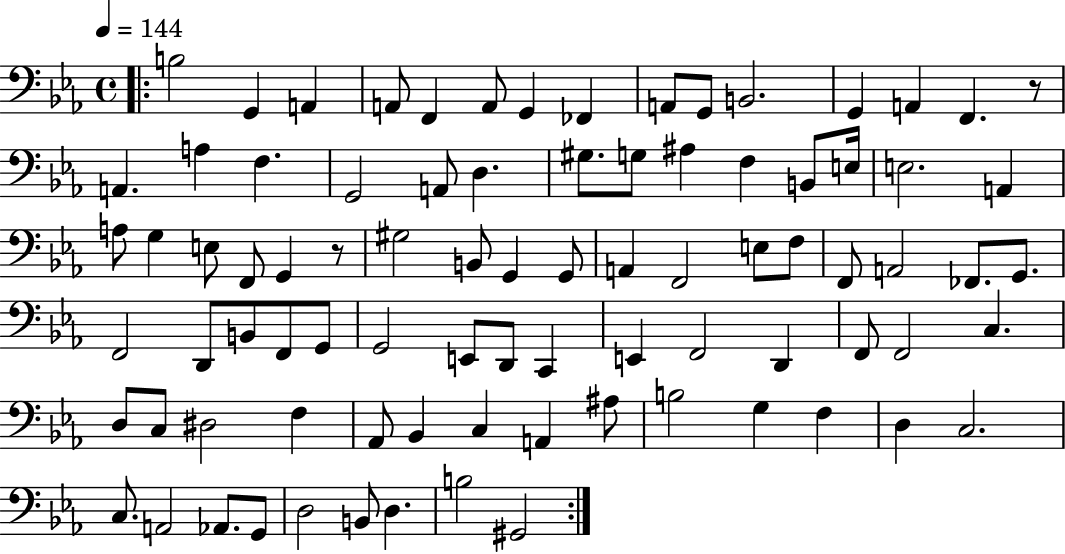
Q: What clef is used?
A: bass